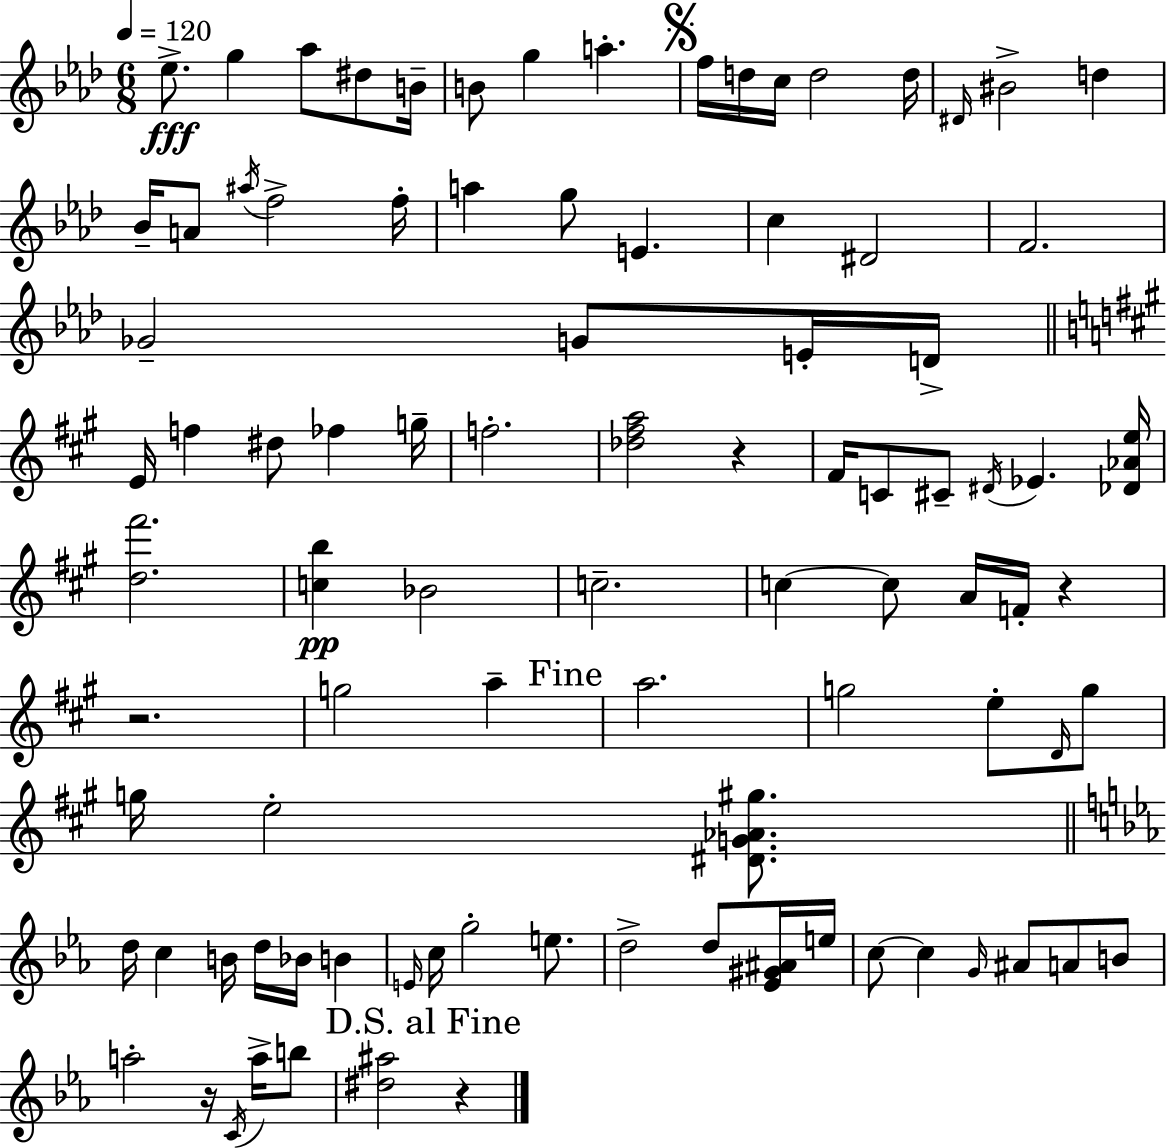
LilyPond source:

{
  \clef treble
  \numericTimeSignature
  \time 6/8
  \key aes \major
  \tempo 4 = 120
  ees''8.->\fff g''4 aes''8 dis''8 b'16-- | b'8 g''4 a''4.-. | \mark \markup { \musicglyph "scripts.segno" } f''16 d''16 c''16 d''2 d''16 | \grace { dis'16 } bis'2-> d''4 | \break bes'16-- a'8 \acciaccatura { ais''16 } f''2-> f''16-. | a''4 g''8 e'4. | c''4 dis'2 | f'2. | \break ges'2-- g'8 e'16-. d'16-> | \bar "||" \break \key a \major e'16 f''4 dis''8 fes''4 g''16-- | f''2.-. | <des'' fis'' a''>2 r4 | fis'16 c'8 cis'8-- \acciaccatura { dis'16 } ees'4. <des' aes' e''>16 | \break <d'' fis'''>2. | <c'' b''>4\pp bes'2 | c''2.-- | c''4~ c''8 a'16 f'16-. r4 | \break r2. | g''2 a''4-- | \once \override Score.RehearsalMark.break-visibility = #begin-of-line-invisible \once \override Score.RehearsalMark.self-alignment-X = #RIGHT \mark "Fine" a''2. | g''2 e''8-. \grace { d'16 } g''8 | \break g''16 e''2-. <dis' g' aes' gis''>8. | \bar "||" \break \key ees \major d''16 c''4 b'16 d''16 bes'16 b'4 | \grace { e'16 } c''16 g''2-. e''8. | d''2-> d''8 <ees' gis' ais'>16 e''16 | c''8~ c''4 \grace { g'16 } ais'8 a'8 b'8 | \break a''2-. r16 \acciaccatura { c'16 } a''16-> b''8 | <dis'' ais''>2 r4 | \once \override Score.RehearsalMark.break-visibility = #begin-of-line-invisible \once \override Score.RehearsalMark.self-alignment-X = #RIGHT \mark "D.S. al Fine" \bar "|."
}